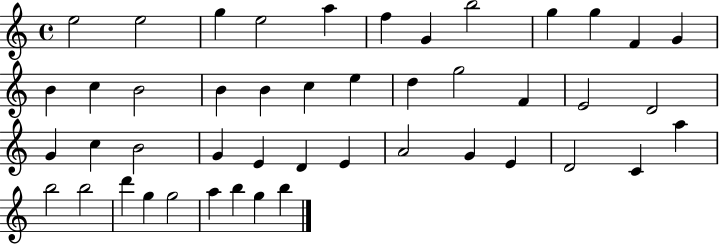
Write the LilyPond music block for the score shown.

{
  \clef treble
  \time 4/4
  \defaultTimeSignature
  \key c \major
  e''2 e''2 | g''4 e''2 a''4 | f''4 g'4 b''2 | g''4 g''4 f'4 g'4 | \break b'4 c''4 b'2 | b'4 b'4 c''4 e''4 | d''4 g''2 f'4 | e'2 d'2 | \break g'4 c''4 b'2 | g'4 e'4 d'4 e'4 | a'2 g'4 e'4 | d'2 c'4 a''4 | \break b''2 b''2 | d'''4 g''4 g''2 | a''4 b''4 g''4 b''4 | \bar "|."
}